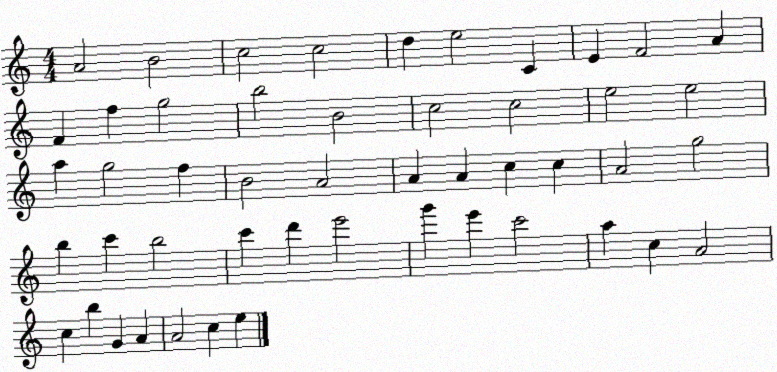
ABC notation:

X:1
T:
M:4/4
L:1/8
K:C
A4 B4 | c4 c4 | d2 e4 C2 | E2 F4 A2 |
F2 f2 g4 | b4 B4 | c4 c4 | e4 e4 |
a2 g4 f2 | B4 A4 | A2 A2 c2 c2 | A4 g4 |
b2 c'2 b4 | c'2 d'2 e'4 | g'2 e'2 c'4 | a2 c2 A4 |
c2 b2 G2 A2 | A4 c2 e2 |]